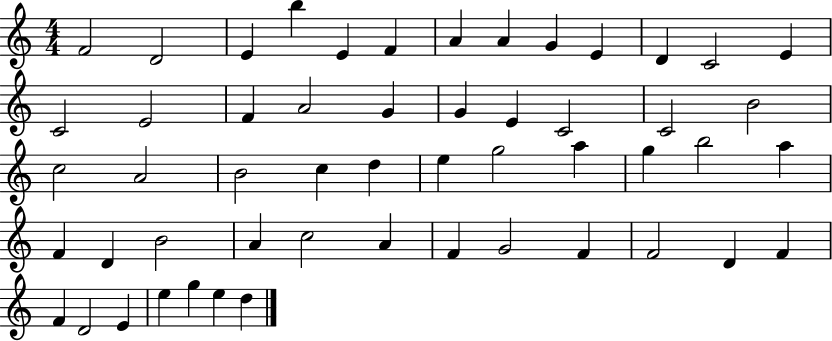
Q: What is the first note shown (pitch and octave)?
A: F4